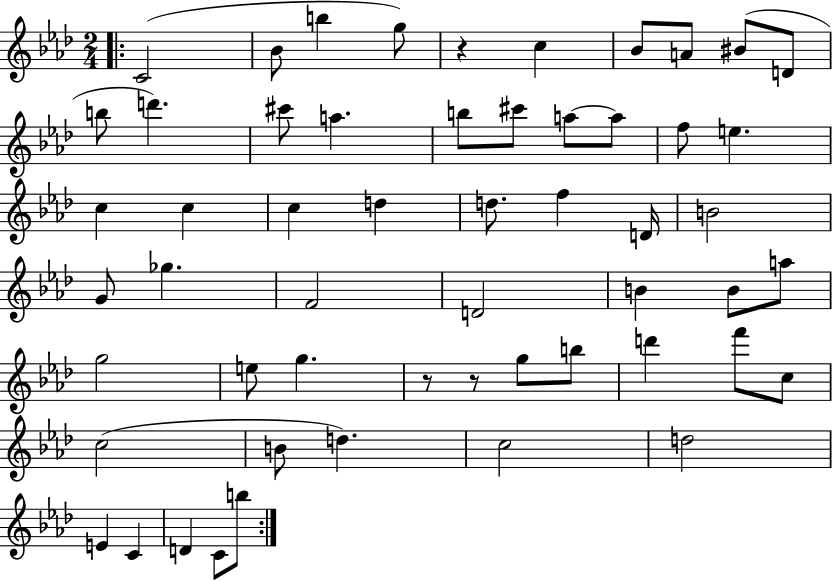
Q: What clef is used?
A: treble